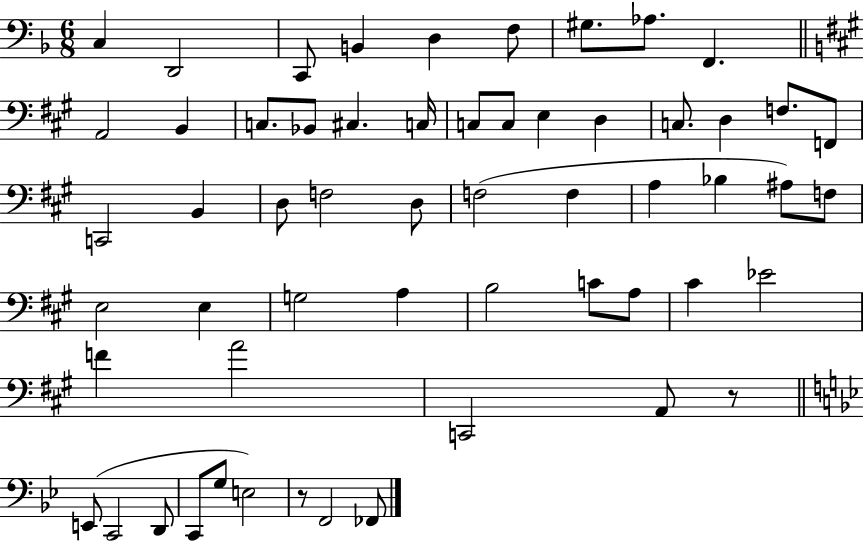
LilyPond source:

{
  \clef bass
  \numericTimeSignature
  \time 6/8
  \key f \major
  c4 d,2 | c,8 b,4 d4 f8 | gis8. aes8. f,4. | \bar "||" \break \key a \major a,2 b,4 | c8. bes,8 cis4. c16 | c8 c8 e4 d4 | c8. d4 f8. f,8 | \break c,2 b,4 | d8 f2 d8 | f2( f4 | a4 bes4 ais8) f8 | \break e2 e4 | g2 a4 | b2 c'8 a8 | cis'4 ees'2 | \break f'4 a'2 | c,2 a,8 r8 | \bar "||" \break \key bes \major e,8( c,2 d,8 | c,8 g8 e2) | r8 f,2 fes,8 | \bar "|."
}